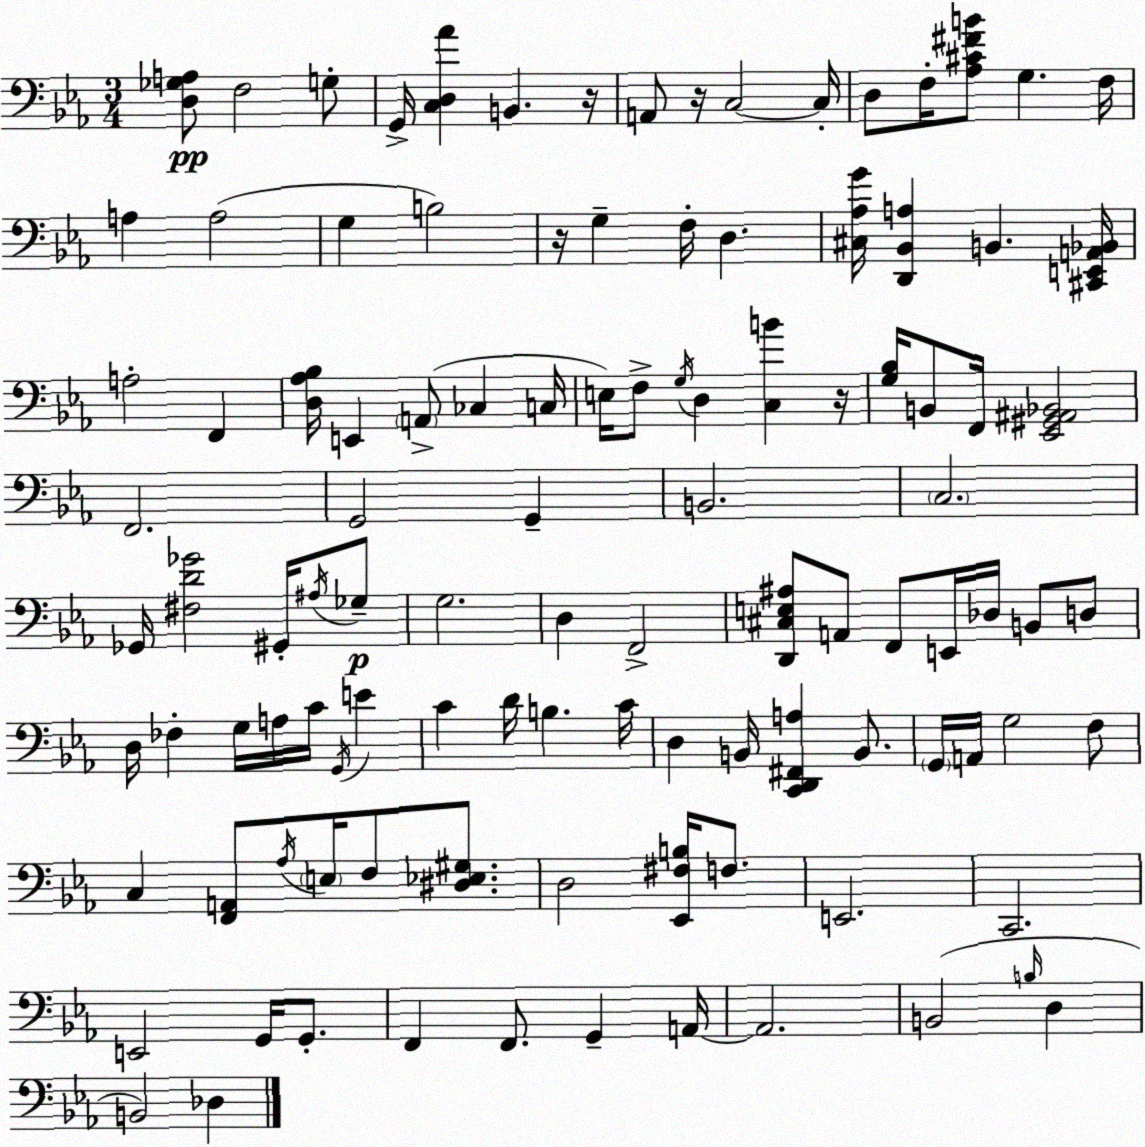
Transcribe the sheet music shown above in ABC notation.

X:1
T:
M:3/4
L:1/8
K:Cm clef=bass
!pp![D,_G,=A,] F,4 .=G, | !accent!G,,/2 [C,D,A]2 =B,,3 z/2 | =A,, z/2 C,4- .C,/2 | D, .F,/2 [A,^C^F=B] G,3 =F,/2 |
=A,2 (=A,4 | G,2 =B,4) | z/2 !tenuto!G,2 .F,/2 D,3 | [^C,A,G]/2 [D,,B,,=A,]2 =B,,3 [^C,,=E,,=A,,_B,,]/2 |
.=A,4 F,,2 | [D,A,B,]/2 =E,,2 (!accent!=A,, _C,2 =C,/2 | =E,/2) !accent!F, {/G,/2} D,2 [C,=B]2 z/2 | [G,B,]/2 =B,, F,,/2 [E,,^G,,^A,,_B,,]4 |
F,,6 | G,,4 !tenuto!G,,2 | =B,,6 | C,6 |
_G,,/2 [^F,D_G]4 .^G,,/2 {/^A,/2} !p!!tenuto!_G, | G,6 | D,2 !accent!F,,4 | [D,,^C,=E,^A,] =A,, F,, =E,,/2 _D,/2 =B,, =D, |
D,/2 ._F,2 G,/2 =A,/2 C/2 {/G,,/2} =E2 | C2 D/2 =B,3 C/2 | D,2 =B,,/2 [C,,D,,^F,,=A,]2 =B,,3/2 | G,,/2 =A,,/2 G,4 F, |
C,2 [F,,=A,,] {/_A,/2} =E,/2 F, [^D,_E,^G,]3/2 | D,4 [E,,^F,=B,]/2 =F,3/2 | =E,,6 | C,,6 |
=E,,4 G,,/2 .G,,3/2 | F,,2 F,,3/2 !tenuto!G,,2 =A,,/2- | =A,,6 | (=B,,4 {=B,/2} D,2 |
=B,,4) _D,2 |]